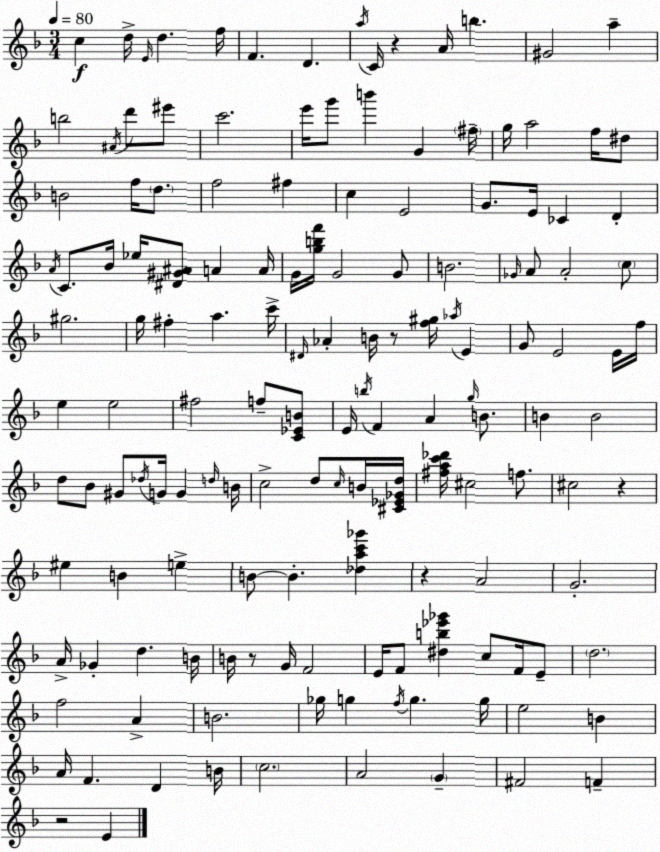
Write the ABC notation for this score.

X:1
T:
M:3/4
L:1/8
Q:1/4=80
K:F
!f!c2 !accent!d/2 {E/2} d3 f/2 | F3 D3 | {/a/2} C/2 z2 A/2 =b3 | ^G4 !tenuto!a2 |
=b4 {/^A/2} d' ^e' | c'6 | e'/2 g' =b'2 G2 !tenuto!^f/2 | g/2 a4 f/2 ^d |
=B4 f/2 d3/2 | f4 ^f2 | c2 E4 | G3/2 E/2 _C2 .D2 |
{/A/2} C3/2 B/2 _e/2 [^D^G^A] =A2 =A/2 | G/2 [g=bf']/2 G4 G | =B6 | {_G/2} A .A4 c |
^g6 | g/2 .^f2 a3 !accent!c'/2 | {^D/2} ._A2 =B/2 z [f^g]/2 {/_a/2} E2 | G E4 E/2 f/2 |
e2 e4 | ^f4 !tenuto!=f [C_E=B] | E/2 {/=b/2} F2 A2 {g/2} =B3/2 | =B2 =B4 |
d B ^G {/_d/2} =G/2 =G2 {=d/2} =B/2 | !accent!c4 d {c/2} =B/2 [^C_E_Gd]/2 | [^fac'_d']/2 ^c4 =f3/2 | ^c4 z2 |
^e2 =B2 !accent!=e2 | =B- .=B3 [_dac'_g']2 | z2 A4 | .G6 |
!accent!A/2 ._G2 d3 =B/2 | =B/2 z G/2 F4 | E/2 F [^d=b_e'_g']2 c F/2 !tenuto!=E | d6 |
f4 !accent!A2 | =B6 | _g/2 =g2 {/f/2} =g3 =g/2 | e4 =B2 |
A/2 F3 D2 =B/2 | c6 | A4 !tenuto!G2 | ^F4 !tenuto!=F2 |
z4 E2 |]